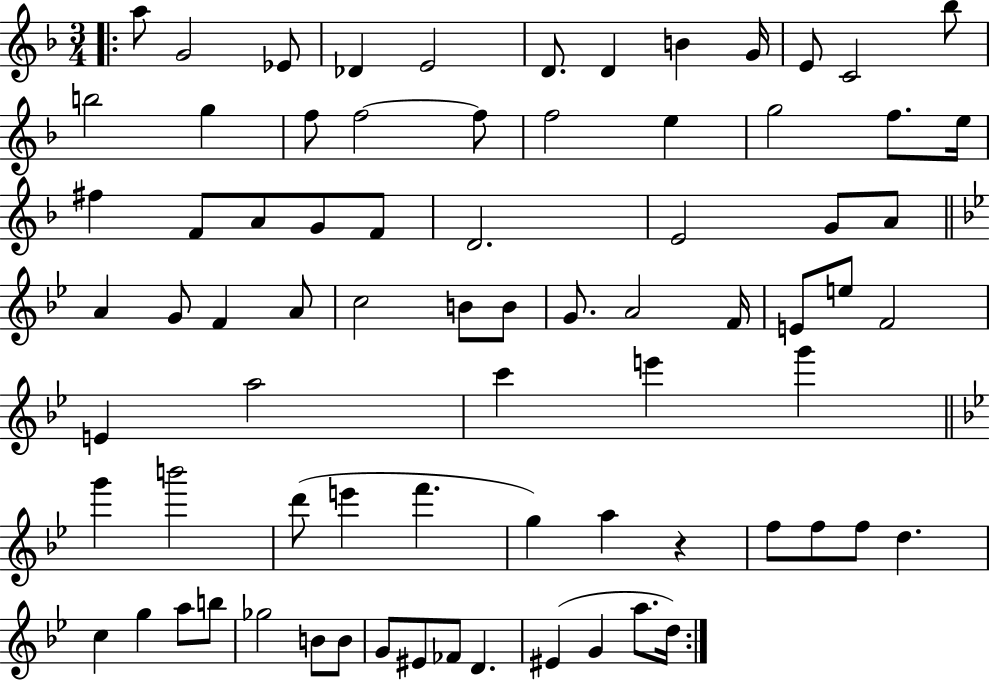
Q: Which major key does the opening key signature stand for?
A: F major